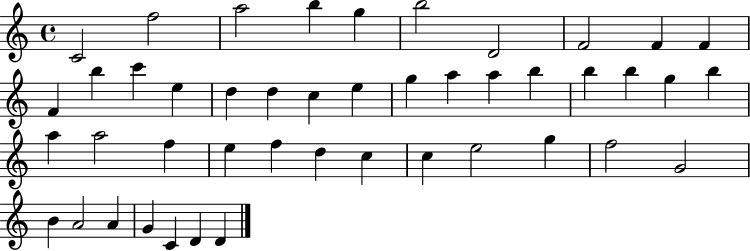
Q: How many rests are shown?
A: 0